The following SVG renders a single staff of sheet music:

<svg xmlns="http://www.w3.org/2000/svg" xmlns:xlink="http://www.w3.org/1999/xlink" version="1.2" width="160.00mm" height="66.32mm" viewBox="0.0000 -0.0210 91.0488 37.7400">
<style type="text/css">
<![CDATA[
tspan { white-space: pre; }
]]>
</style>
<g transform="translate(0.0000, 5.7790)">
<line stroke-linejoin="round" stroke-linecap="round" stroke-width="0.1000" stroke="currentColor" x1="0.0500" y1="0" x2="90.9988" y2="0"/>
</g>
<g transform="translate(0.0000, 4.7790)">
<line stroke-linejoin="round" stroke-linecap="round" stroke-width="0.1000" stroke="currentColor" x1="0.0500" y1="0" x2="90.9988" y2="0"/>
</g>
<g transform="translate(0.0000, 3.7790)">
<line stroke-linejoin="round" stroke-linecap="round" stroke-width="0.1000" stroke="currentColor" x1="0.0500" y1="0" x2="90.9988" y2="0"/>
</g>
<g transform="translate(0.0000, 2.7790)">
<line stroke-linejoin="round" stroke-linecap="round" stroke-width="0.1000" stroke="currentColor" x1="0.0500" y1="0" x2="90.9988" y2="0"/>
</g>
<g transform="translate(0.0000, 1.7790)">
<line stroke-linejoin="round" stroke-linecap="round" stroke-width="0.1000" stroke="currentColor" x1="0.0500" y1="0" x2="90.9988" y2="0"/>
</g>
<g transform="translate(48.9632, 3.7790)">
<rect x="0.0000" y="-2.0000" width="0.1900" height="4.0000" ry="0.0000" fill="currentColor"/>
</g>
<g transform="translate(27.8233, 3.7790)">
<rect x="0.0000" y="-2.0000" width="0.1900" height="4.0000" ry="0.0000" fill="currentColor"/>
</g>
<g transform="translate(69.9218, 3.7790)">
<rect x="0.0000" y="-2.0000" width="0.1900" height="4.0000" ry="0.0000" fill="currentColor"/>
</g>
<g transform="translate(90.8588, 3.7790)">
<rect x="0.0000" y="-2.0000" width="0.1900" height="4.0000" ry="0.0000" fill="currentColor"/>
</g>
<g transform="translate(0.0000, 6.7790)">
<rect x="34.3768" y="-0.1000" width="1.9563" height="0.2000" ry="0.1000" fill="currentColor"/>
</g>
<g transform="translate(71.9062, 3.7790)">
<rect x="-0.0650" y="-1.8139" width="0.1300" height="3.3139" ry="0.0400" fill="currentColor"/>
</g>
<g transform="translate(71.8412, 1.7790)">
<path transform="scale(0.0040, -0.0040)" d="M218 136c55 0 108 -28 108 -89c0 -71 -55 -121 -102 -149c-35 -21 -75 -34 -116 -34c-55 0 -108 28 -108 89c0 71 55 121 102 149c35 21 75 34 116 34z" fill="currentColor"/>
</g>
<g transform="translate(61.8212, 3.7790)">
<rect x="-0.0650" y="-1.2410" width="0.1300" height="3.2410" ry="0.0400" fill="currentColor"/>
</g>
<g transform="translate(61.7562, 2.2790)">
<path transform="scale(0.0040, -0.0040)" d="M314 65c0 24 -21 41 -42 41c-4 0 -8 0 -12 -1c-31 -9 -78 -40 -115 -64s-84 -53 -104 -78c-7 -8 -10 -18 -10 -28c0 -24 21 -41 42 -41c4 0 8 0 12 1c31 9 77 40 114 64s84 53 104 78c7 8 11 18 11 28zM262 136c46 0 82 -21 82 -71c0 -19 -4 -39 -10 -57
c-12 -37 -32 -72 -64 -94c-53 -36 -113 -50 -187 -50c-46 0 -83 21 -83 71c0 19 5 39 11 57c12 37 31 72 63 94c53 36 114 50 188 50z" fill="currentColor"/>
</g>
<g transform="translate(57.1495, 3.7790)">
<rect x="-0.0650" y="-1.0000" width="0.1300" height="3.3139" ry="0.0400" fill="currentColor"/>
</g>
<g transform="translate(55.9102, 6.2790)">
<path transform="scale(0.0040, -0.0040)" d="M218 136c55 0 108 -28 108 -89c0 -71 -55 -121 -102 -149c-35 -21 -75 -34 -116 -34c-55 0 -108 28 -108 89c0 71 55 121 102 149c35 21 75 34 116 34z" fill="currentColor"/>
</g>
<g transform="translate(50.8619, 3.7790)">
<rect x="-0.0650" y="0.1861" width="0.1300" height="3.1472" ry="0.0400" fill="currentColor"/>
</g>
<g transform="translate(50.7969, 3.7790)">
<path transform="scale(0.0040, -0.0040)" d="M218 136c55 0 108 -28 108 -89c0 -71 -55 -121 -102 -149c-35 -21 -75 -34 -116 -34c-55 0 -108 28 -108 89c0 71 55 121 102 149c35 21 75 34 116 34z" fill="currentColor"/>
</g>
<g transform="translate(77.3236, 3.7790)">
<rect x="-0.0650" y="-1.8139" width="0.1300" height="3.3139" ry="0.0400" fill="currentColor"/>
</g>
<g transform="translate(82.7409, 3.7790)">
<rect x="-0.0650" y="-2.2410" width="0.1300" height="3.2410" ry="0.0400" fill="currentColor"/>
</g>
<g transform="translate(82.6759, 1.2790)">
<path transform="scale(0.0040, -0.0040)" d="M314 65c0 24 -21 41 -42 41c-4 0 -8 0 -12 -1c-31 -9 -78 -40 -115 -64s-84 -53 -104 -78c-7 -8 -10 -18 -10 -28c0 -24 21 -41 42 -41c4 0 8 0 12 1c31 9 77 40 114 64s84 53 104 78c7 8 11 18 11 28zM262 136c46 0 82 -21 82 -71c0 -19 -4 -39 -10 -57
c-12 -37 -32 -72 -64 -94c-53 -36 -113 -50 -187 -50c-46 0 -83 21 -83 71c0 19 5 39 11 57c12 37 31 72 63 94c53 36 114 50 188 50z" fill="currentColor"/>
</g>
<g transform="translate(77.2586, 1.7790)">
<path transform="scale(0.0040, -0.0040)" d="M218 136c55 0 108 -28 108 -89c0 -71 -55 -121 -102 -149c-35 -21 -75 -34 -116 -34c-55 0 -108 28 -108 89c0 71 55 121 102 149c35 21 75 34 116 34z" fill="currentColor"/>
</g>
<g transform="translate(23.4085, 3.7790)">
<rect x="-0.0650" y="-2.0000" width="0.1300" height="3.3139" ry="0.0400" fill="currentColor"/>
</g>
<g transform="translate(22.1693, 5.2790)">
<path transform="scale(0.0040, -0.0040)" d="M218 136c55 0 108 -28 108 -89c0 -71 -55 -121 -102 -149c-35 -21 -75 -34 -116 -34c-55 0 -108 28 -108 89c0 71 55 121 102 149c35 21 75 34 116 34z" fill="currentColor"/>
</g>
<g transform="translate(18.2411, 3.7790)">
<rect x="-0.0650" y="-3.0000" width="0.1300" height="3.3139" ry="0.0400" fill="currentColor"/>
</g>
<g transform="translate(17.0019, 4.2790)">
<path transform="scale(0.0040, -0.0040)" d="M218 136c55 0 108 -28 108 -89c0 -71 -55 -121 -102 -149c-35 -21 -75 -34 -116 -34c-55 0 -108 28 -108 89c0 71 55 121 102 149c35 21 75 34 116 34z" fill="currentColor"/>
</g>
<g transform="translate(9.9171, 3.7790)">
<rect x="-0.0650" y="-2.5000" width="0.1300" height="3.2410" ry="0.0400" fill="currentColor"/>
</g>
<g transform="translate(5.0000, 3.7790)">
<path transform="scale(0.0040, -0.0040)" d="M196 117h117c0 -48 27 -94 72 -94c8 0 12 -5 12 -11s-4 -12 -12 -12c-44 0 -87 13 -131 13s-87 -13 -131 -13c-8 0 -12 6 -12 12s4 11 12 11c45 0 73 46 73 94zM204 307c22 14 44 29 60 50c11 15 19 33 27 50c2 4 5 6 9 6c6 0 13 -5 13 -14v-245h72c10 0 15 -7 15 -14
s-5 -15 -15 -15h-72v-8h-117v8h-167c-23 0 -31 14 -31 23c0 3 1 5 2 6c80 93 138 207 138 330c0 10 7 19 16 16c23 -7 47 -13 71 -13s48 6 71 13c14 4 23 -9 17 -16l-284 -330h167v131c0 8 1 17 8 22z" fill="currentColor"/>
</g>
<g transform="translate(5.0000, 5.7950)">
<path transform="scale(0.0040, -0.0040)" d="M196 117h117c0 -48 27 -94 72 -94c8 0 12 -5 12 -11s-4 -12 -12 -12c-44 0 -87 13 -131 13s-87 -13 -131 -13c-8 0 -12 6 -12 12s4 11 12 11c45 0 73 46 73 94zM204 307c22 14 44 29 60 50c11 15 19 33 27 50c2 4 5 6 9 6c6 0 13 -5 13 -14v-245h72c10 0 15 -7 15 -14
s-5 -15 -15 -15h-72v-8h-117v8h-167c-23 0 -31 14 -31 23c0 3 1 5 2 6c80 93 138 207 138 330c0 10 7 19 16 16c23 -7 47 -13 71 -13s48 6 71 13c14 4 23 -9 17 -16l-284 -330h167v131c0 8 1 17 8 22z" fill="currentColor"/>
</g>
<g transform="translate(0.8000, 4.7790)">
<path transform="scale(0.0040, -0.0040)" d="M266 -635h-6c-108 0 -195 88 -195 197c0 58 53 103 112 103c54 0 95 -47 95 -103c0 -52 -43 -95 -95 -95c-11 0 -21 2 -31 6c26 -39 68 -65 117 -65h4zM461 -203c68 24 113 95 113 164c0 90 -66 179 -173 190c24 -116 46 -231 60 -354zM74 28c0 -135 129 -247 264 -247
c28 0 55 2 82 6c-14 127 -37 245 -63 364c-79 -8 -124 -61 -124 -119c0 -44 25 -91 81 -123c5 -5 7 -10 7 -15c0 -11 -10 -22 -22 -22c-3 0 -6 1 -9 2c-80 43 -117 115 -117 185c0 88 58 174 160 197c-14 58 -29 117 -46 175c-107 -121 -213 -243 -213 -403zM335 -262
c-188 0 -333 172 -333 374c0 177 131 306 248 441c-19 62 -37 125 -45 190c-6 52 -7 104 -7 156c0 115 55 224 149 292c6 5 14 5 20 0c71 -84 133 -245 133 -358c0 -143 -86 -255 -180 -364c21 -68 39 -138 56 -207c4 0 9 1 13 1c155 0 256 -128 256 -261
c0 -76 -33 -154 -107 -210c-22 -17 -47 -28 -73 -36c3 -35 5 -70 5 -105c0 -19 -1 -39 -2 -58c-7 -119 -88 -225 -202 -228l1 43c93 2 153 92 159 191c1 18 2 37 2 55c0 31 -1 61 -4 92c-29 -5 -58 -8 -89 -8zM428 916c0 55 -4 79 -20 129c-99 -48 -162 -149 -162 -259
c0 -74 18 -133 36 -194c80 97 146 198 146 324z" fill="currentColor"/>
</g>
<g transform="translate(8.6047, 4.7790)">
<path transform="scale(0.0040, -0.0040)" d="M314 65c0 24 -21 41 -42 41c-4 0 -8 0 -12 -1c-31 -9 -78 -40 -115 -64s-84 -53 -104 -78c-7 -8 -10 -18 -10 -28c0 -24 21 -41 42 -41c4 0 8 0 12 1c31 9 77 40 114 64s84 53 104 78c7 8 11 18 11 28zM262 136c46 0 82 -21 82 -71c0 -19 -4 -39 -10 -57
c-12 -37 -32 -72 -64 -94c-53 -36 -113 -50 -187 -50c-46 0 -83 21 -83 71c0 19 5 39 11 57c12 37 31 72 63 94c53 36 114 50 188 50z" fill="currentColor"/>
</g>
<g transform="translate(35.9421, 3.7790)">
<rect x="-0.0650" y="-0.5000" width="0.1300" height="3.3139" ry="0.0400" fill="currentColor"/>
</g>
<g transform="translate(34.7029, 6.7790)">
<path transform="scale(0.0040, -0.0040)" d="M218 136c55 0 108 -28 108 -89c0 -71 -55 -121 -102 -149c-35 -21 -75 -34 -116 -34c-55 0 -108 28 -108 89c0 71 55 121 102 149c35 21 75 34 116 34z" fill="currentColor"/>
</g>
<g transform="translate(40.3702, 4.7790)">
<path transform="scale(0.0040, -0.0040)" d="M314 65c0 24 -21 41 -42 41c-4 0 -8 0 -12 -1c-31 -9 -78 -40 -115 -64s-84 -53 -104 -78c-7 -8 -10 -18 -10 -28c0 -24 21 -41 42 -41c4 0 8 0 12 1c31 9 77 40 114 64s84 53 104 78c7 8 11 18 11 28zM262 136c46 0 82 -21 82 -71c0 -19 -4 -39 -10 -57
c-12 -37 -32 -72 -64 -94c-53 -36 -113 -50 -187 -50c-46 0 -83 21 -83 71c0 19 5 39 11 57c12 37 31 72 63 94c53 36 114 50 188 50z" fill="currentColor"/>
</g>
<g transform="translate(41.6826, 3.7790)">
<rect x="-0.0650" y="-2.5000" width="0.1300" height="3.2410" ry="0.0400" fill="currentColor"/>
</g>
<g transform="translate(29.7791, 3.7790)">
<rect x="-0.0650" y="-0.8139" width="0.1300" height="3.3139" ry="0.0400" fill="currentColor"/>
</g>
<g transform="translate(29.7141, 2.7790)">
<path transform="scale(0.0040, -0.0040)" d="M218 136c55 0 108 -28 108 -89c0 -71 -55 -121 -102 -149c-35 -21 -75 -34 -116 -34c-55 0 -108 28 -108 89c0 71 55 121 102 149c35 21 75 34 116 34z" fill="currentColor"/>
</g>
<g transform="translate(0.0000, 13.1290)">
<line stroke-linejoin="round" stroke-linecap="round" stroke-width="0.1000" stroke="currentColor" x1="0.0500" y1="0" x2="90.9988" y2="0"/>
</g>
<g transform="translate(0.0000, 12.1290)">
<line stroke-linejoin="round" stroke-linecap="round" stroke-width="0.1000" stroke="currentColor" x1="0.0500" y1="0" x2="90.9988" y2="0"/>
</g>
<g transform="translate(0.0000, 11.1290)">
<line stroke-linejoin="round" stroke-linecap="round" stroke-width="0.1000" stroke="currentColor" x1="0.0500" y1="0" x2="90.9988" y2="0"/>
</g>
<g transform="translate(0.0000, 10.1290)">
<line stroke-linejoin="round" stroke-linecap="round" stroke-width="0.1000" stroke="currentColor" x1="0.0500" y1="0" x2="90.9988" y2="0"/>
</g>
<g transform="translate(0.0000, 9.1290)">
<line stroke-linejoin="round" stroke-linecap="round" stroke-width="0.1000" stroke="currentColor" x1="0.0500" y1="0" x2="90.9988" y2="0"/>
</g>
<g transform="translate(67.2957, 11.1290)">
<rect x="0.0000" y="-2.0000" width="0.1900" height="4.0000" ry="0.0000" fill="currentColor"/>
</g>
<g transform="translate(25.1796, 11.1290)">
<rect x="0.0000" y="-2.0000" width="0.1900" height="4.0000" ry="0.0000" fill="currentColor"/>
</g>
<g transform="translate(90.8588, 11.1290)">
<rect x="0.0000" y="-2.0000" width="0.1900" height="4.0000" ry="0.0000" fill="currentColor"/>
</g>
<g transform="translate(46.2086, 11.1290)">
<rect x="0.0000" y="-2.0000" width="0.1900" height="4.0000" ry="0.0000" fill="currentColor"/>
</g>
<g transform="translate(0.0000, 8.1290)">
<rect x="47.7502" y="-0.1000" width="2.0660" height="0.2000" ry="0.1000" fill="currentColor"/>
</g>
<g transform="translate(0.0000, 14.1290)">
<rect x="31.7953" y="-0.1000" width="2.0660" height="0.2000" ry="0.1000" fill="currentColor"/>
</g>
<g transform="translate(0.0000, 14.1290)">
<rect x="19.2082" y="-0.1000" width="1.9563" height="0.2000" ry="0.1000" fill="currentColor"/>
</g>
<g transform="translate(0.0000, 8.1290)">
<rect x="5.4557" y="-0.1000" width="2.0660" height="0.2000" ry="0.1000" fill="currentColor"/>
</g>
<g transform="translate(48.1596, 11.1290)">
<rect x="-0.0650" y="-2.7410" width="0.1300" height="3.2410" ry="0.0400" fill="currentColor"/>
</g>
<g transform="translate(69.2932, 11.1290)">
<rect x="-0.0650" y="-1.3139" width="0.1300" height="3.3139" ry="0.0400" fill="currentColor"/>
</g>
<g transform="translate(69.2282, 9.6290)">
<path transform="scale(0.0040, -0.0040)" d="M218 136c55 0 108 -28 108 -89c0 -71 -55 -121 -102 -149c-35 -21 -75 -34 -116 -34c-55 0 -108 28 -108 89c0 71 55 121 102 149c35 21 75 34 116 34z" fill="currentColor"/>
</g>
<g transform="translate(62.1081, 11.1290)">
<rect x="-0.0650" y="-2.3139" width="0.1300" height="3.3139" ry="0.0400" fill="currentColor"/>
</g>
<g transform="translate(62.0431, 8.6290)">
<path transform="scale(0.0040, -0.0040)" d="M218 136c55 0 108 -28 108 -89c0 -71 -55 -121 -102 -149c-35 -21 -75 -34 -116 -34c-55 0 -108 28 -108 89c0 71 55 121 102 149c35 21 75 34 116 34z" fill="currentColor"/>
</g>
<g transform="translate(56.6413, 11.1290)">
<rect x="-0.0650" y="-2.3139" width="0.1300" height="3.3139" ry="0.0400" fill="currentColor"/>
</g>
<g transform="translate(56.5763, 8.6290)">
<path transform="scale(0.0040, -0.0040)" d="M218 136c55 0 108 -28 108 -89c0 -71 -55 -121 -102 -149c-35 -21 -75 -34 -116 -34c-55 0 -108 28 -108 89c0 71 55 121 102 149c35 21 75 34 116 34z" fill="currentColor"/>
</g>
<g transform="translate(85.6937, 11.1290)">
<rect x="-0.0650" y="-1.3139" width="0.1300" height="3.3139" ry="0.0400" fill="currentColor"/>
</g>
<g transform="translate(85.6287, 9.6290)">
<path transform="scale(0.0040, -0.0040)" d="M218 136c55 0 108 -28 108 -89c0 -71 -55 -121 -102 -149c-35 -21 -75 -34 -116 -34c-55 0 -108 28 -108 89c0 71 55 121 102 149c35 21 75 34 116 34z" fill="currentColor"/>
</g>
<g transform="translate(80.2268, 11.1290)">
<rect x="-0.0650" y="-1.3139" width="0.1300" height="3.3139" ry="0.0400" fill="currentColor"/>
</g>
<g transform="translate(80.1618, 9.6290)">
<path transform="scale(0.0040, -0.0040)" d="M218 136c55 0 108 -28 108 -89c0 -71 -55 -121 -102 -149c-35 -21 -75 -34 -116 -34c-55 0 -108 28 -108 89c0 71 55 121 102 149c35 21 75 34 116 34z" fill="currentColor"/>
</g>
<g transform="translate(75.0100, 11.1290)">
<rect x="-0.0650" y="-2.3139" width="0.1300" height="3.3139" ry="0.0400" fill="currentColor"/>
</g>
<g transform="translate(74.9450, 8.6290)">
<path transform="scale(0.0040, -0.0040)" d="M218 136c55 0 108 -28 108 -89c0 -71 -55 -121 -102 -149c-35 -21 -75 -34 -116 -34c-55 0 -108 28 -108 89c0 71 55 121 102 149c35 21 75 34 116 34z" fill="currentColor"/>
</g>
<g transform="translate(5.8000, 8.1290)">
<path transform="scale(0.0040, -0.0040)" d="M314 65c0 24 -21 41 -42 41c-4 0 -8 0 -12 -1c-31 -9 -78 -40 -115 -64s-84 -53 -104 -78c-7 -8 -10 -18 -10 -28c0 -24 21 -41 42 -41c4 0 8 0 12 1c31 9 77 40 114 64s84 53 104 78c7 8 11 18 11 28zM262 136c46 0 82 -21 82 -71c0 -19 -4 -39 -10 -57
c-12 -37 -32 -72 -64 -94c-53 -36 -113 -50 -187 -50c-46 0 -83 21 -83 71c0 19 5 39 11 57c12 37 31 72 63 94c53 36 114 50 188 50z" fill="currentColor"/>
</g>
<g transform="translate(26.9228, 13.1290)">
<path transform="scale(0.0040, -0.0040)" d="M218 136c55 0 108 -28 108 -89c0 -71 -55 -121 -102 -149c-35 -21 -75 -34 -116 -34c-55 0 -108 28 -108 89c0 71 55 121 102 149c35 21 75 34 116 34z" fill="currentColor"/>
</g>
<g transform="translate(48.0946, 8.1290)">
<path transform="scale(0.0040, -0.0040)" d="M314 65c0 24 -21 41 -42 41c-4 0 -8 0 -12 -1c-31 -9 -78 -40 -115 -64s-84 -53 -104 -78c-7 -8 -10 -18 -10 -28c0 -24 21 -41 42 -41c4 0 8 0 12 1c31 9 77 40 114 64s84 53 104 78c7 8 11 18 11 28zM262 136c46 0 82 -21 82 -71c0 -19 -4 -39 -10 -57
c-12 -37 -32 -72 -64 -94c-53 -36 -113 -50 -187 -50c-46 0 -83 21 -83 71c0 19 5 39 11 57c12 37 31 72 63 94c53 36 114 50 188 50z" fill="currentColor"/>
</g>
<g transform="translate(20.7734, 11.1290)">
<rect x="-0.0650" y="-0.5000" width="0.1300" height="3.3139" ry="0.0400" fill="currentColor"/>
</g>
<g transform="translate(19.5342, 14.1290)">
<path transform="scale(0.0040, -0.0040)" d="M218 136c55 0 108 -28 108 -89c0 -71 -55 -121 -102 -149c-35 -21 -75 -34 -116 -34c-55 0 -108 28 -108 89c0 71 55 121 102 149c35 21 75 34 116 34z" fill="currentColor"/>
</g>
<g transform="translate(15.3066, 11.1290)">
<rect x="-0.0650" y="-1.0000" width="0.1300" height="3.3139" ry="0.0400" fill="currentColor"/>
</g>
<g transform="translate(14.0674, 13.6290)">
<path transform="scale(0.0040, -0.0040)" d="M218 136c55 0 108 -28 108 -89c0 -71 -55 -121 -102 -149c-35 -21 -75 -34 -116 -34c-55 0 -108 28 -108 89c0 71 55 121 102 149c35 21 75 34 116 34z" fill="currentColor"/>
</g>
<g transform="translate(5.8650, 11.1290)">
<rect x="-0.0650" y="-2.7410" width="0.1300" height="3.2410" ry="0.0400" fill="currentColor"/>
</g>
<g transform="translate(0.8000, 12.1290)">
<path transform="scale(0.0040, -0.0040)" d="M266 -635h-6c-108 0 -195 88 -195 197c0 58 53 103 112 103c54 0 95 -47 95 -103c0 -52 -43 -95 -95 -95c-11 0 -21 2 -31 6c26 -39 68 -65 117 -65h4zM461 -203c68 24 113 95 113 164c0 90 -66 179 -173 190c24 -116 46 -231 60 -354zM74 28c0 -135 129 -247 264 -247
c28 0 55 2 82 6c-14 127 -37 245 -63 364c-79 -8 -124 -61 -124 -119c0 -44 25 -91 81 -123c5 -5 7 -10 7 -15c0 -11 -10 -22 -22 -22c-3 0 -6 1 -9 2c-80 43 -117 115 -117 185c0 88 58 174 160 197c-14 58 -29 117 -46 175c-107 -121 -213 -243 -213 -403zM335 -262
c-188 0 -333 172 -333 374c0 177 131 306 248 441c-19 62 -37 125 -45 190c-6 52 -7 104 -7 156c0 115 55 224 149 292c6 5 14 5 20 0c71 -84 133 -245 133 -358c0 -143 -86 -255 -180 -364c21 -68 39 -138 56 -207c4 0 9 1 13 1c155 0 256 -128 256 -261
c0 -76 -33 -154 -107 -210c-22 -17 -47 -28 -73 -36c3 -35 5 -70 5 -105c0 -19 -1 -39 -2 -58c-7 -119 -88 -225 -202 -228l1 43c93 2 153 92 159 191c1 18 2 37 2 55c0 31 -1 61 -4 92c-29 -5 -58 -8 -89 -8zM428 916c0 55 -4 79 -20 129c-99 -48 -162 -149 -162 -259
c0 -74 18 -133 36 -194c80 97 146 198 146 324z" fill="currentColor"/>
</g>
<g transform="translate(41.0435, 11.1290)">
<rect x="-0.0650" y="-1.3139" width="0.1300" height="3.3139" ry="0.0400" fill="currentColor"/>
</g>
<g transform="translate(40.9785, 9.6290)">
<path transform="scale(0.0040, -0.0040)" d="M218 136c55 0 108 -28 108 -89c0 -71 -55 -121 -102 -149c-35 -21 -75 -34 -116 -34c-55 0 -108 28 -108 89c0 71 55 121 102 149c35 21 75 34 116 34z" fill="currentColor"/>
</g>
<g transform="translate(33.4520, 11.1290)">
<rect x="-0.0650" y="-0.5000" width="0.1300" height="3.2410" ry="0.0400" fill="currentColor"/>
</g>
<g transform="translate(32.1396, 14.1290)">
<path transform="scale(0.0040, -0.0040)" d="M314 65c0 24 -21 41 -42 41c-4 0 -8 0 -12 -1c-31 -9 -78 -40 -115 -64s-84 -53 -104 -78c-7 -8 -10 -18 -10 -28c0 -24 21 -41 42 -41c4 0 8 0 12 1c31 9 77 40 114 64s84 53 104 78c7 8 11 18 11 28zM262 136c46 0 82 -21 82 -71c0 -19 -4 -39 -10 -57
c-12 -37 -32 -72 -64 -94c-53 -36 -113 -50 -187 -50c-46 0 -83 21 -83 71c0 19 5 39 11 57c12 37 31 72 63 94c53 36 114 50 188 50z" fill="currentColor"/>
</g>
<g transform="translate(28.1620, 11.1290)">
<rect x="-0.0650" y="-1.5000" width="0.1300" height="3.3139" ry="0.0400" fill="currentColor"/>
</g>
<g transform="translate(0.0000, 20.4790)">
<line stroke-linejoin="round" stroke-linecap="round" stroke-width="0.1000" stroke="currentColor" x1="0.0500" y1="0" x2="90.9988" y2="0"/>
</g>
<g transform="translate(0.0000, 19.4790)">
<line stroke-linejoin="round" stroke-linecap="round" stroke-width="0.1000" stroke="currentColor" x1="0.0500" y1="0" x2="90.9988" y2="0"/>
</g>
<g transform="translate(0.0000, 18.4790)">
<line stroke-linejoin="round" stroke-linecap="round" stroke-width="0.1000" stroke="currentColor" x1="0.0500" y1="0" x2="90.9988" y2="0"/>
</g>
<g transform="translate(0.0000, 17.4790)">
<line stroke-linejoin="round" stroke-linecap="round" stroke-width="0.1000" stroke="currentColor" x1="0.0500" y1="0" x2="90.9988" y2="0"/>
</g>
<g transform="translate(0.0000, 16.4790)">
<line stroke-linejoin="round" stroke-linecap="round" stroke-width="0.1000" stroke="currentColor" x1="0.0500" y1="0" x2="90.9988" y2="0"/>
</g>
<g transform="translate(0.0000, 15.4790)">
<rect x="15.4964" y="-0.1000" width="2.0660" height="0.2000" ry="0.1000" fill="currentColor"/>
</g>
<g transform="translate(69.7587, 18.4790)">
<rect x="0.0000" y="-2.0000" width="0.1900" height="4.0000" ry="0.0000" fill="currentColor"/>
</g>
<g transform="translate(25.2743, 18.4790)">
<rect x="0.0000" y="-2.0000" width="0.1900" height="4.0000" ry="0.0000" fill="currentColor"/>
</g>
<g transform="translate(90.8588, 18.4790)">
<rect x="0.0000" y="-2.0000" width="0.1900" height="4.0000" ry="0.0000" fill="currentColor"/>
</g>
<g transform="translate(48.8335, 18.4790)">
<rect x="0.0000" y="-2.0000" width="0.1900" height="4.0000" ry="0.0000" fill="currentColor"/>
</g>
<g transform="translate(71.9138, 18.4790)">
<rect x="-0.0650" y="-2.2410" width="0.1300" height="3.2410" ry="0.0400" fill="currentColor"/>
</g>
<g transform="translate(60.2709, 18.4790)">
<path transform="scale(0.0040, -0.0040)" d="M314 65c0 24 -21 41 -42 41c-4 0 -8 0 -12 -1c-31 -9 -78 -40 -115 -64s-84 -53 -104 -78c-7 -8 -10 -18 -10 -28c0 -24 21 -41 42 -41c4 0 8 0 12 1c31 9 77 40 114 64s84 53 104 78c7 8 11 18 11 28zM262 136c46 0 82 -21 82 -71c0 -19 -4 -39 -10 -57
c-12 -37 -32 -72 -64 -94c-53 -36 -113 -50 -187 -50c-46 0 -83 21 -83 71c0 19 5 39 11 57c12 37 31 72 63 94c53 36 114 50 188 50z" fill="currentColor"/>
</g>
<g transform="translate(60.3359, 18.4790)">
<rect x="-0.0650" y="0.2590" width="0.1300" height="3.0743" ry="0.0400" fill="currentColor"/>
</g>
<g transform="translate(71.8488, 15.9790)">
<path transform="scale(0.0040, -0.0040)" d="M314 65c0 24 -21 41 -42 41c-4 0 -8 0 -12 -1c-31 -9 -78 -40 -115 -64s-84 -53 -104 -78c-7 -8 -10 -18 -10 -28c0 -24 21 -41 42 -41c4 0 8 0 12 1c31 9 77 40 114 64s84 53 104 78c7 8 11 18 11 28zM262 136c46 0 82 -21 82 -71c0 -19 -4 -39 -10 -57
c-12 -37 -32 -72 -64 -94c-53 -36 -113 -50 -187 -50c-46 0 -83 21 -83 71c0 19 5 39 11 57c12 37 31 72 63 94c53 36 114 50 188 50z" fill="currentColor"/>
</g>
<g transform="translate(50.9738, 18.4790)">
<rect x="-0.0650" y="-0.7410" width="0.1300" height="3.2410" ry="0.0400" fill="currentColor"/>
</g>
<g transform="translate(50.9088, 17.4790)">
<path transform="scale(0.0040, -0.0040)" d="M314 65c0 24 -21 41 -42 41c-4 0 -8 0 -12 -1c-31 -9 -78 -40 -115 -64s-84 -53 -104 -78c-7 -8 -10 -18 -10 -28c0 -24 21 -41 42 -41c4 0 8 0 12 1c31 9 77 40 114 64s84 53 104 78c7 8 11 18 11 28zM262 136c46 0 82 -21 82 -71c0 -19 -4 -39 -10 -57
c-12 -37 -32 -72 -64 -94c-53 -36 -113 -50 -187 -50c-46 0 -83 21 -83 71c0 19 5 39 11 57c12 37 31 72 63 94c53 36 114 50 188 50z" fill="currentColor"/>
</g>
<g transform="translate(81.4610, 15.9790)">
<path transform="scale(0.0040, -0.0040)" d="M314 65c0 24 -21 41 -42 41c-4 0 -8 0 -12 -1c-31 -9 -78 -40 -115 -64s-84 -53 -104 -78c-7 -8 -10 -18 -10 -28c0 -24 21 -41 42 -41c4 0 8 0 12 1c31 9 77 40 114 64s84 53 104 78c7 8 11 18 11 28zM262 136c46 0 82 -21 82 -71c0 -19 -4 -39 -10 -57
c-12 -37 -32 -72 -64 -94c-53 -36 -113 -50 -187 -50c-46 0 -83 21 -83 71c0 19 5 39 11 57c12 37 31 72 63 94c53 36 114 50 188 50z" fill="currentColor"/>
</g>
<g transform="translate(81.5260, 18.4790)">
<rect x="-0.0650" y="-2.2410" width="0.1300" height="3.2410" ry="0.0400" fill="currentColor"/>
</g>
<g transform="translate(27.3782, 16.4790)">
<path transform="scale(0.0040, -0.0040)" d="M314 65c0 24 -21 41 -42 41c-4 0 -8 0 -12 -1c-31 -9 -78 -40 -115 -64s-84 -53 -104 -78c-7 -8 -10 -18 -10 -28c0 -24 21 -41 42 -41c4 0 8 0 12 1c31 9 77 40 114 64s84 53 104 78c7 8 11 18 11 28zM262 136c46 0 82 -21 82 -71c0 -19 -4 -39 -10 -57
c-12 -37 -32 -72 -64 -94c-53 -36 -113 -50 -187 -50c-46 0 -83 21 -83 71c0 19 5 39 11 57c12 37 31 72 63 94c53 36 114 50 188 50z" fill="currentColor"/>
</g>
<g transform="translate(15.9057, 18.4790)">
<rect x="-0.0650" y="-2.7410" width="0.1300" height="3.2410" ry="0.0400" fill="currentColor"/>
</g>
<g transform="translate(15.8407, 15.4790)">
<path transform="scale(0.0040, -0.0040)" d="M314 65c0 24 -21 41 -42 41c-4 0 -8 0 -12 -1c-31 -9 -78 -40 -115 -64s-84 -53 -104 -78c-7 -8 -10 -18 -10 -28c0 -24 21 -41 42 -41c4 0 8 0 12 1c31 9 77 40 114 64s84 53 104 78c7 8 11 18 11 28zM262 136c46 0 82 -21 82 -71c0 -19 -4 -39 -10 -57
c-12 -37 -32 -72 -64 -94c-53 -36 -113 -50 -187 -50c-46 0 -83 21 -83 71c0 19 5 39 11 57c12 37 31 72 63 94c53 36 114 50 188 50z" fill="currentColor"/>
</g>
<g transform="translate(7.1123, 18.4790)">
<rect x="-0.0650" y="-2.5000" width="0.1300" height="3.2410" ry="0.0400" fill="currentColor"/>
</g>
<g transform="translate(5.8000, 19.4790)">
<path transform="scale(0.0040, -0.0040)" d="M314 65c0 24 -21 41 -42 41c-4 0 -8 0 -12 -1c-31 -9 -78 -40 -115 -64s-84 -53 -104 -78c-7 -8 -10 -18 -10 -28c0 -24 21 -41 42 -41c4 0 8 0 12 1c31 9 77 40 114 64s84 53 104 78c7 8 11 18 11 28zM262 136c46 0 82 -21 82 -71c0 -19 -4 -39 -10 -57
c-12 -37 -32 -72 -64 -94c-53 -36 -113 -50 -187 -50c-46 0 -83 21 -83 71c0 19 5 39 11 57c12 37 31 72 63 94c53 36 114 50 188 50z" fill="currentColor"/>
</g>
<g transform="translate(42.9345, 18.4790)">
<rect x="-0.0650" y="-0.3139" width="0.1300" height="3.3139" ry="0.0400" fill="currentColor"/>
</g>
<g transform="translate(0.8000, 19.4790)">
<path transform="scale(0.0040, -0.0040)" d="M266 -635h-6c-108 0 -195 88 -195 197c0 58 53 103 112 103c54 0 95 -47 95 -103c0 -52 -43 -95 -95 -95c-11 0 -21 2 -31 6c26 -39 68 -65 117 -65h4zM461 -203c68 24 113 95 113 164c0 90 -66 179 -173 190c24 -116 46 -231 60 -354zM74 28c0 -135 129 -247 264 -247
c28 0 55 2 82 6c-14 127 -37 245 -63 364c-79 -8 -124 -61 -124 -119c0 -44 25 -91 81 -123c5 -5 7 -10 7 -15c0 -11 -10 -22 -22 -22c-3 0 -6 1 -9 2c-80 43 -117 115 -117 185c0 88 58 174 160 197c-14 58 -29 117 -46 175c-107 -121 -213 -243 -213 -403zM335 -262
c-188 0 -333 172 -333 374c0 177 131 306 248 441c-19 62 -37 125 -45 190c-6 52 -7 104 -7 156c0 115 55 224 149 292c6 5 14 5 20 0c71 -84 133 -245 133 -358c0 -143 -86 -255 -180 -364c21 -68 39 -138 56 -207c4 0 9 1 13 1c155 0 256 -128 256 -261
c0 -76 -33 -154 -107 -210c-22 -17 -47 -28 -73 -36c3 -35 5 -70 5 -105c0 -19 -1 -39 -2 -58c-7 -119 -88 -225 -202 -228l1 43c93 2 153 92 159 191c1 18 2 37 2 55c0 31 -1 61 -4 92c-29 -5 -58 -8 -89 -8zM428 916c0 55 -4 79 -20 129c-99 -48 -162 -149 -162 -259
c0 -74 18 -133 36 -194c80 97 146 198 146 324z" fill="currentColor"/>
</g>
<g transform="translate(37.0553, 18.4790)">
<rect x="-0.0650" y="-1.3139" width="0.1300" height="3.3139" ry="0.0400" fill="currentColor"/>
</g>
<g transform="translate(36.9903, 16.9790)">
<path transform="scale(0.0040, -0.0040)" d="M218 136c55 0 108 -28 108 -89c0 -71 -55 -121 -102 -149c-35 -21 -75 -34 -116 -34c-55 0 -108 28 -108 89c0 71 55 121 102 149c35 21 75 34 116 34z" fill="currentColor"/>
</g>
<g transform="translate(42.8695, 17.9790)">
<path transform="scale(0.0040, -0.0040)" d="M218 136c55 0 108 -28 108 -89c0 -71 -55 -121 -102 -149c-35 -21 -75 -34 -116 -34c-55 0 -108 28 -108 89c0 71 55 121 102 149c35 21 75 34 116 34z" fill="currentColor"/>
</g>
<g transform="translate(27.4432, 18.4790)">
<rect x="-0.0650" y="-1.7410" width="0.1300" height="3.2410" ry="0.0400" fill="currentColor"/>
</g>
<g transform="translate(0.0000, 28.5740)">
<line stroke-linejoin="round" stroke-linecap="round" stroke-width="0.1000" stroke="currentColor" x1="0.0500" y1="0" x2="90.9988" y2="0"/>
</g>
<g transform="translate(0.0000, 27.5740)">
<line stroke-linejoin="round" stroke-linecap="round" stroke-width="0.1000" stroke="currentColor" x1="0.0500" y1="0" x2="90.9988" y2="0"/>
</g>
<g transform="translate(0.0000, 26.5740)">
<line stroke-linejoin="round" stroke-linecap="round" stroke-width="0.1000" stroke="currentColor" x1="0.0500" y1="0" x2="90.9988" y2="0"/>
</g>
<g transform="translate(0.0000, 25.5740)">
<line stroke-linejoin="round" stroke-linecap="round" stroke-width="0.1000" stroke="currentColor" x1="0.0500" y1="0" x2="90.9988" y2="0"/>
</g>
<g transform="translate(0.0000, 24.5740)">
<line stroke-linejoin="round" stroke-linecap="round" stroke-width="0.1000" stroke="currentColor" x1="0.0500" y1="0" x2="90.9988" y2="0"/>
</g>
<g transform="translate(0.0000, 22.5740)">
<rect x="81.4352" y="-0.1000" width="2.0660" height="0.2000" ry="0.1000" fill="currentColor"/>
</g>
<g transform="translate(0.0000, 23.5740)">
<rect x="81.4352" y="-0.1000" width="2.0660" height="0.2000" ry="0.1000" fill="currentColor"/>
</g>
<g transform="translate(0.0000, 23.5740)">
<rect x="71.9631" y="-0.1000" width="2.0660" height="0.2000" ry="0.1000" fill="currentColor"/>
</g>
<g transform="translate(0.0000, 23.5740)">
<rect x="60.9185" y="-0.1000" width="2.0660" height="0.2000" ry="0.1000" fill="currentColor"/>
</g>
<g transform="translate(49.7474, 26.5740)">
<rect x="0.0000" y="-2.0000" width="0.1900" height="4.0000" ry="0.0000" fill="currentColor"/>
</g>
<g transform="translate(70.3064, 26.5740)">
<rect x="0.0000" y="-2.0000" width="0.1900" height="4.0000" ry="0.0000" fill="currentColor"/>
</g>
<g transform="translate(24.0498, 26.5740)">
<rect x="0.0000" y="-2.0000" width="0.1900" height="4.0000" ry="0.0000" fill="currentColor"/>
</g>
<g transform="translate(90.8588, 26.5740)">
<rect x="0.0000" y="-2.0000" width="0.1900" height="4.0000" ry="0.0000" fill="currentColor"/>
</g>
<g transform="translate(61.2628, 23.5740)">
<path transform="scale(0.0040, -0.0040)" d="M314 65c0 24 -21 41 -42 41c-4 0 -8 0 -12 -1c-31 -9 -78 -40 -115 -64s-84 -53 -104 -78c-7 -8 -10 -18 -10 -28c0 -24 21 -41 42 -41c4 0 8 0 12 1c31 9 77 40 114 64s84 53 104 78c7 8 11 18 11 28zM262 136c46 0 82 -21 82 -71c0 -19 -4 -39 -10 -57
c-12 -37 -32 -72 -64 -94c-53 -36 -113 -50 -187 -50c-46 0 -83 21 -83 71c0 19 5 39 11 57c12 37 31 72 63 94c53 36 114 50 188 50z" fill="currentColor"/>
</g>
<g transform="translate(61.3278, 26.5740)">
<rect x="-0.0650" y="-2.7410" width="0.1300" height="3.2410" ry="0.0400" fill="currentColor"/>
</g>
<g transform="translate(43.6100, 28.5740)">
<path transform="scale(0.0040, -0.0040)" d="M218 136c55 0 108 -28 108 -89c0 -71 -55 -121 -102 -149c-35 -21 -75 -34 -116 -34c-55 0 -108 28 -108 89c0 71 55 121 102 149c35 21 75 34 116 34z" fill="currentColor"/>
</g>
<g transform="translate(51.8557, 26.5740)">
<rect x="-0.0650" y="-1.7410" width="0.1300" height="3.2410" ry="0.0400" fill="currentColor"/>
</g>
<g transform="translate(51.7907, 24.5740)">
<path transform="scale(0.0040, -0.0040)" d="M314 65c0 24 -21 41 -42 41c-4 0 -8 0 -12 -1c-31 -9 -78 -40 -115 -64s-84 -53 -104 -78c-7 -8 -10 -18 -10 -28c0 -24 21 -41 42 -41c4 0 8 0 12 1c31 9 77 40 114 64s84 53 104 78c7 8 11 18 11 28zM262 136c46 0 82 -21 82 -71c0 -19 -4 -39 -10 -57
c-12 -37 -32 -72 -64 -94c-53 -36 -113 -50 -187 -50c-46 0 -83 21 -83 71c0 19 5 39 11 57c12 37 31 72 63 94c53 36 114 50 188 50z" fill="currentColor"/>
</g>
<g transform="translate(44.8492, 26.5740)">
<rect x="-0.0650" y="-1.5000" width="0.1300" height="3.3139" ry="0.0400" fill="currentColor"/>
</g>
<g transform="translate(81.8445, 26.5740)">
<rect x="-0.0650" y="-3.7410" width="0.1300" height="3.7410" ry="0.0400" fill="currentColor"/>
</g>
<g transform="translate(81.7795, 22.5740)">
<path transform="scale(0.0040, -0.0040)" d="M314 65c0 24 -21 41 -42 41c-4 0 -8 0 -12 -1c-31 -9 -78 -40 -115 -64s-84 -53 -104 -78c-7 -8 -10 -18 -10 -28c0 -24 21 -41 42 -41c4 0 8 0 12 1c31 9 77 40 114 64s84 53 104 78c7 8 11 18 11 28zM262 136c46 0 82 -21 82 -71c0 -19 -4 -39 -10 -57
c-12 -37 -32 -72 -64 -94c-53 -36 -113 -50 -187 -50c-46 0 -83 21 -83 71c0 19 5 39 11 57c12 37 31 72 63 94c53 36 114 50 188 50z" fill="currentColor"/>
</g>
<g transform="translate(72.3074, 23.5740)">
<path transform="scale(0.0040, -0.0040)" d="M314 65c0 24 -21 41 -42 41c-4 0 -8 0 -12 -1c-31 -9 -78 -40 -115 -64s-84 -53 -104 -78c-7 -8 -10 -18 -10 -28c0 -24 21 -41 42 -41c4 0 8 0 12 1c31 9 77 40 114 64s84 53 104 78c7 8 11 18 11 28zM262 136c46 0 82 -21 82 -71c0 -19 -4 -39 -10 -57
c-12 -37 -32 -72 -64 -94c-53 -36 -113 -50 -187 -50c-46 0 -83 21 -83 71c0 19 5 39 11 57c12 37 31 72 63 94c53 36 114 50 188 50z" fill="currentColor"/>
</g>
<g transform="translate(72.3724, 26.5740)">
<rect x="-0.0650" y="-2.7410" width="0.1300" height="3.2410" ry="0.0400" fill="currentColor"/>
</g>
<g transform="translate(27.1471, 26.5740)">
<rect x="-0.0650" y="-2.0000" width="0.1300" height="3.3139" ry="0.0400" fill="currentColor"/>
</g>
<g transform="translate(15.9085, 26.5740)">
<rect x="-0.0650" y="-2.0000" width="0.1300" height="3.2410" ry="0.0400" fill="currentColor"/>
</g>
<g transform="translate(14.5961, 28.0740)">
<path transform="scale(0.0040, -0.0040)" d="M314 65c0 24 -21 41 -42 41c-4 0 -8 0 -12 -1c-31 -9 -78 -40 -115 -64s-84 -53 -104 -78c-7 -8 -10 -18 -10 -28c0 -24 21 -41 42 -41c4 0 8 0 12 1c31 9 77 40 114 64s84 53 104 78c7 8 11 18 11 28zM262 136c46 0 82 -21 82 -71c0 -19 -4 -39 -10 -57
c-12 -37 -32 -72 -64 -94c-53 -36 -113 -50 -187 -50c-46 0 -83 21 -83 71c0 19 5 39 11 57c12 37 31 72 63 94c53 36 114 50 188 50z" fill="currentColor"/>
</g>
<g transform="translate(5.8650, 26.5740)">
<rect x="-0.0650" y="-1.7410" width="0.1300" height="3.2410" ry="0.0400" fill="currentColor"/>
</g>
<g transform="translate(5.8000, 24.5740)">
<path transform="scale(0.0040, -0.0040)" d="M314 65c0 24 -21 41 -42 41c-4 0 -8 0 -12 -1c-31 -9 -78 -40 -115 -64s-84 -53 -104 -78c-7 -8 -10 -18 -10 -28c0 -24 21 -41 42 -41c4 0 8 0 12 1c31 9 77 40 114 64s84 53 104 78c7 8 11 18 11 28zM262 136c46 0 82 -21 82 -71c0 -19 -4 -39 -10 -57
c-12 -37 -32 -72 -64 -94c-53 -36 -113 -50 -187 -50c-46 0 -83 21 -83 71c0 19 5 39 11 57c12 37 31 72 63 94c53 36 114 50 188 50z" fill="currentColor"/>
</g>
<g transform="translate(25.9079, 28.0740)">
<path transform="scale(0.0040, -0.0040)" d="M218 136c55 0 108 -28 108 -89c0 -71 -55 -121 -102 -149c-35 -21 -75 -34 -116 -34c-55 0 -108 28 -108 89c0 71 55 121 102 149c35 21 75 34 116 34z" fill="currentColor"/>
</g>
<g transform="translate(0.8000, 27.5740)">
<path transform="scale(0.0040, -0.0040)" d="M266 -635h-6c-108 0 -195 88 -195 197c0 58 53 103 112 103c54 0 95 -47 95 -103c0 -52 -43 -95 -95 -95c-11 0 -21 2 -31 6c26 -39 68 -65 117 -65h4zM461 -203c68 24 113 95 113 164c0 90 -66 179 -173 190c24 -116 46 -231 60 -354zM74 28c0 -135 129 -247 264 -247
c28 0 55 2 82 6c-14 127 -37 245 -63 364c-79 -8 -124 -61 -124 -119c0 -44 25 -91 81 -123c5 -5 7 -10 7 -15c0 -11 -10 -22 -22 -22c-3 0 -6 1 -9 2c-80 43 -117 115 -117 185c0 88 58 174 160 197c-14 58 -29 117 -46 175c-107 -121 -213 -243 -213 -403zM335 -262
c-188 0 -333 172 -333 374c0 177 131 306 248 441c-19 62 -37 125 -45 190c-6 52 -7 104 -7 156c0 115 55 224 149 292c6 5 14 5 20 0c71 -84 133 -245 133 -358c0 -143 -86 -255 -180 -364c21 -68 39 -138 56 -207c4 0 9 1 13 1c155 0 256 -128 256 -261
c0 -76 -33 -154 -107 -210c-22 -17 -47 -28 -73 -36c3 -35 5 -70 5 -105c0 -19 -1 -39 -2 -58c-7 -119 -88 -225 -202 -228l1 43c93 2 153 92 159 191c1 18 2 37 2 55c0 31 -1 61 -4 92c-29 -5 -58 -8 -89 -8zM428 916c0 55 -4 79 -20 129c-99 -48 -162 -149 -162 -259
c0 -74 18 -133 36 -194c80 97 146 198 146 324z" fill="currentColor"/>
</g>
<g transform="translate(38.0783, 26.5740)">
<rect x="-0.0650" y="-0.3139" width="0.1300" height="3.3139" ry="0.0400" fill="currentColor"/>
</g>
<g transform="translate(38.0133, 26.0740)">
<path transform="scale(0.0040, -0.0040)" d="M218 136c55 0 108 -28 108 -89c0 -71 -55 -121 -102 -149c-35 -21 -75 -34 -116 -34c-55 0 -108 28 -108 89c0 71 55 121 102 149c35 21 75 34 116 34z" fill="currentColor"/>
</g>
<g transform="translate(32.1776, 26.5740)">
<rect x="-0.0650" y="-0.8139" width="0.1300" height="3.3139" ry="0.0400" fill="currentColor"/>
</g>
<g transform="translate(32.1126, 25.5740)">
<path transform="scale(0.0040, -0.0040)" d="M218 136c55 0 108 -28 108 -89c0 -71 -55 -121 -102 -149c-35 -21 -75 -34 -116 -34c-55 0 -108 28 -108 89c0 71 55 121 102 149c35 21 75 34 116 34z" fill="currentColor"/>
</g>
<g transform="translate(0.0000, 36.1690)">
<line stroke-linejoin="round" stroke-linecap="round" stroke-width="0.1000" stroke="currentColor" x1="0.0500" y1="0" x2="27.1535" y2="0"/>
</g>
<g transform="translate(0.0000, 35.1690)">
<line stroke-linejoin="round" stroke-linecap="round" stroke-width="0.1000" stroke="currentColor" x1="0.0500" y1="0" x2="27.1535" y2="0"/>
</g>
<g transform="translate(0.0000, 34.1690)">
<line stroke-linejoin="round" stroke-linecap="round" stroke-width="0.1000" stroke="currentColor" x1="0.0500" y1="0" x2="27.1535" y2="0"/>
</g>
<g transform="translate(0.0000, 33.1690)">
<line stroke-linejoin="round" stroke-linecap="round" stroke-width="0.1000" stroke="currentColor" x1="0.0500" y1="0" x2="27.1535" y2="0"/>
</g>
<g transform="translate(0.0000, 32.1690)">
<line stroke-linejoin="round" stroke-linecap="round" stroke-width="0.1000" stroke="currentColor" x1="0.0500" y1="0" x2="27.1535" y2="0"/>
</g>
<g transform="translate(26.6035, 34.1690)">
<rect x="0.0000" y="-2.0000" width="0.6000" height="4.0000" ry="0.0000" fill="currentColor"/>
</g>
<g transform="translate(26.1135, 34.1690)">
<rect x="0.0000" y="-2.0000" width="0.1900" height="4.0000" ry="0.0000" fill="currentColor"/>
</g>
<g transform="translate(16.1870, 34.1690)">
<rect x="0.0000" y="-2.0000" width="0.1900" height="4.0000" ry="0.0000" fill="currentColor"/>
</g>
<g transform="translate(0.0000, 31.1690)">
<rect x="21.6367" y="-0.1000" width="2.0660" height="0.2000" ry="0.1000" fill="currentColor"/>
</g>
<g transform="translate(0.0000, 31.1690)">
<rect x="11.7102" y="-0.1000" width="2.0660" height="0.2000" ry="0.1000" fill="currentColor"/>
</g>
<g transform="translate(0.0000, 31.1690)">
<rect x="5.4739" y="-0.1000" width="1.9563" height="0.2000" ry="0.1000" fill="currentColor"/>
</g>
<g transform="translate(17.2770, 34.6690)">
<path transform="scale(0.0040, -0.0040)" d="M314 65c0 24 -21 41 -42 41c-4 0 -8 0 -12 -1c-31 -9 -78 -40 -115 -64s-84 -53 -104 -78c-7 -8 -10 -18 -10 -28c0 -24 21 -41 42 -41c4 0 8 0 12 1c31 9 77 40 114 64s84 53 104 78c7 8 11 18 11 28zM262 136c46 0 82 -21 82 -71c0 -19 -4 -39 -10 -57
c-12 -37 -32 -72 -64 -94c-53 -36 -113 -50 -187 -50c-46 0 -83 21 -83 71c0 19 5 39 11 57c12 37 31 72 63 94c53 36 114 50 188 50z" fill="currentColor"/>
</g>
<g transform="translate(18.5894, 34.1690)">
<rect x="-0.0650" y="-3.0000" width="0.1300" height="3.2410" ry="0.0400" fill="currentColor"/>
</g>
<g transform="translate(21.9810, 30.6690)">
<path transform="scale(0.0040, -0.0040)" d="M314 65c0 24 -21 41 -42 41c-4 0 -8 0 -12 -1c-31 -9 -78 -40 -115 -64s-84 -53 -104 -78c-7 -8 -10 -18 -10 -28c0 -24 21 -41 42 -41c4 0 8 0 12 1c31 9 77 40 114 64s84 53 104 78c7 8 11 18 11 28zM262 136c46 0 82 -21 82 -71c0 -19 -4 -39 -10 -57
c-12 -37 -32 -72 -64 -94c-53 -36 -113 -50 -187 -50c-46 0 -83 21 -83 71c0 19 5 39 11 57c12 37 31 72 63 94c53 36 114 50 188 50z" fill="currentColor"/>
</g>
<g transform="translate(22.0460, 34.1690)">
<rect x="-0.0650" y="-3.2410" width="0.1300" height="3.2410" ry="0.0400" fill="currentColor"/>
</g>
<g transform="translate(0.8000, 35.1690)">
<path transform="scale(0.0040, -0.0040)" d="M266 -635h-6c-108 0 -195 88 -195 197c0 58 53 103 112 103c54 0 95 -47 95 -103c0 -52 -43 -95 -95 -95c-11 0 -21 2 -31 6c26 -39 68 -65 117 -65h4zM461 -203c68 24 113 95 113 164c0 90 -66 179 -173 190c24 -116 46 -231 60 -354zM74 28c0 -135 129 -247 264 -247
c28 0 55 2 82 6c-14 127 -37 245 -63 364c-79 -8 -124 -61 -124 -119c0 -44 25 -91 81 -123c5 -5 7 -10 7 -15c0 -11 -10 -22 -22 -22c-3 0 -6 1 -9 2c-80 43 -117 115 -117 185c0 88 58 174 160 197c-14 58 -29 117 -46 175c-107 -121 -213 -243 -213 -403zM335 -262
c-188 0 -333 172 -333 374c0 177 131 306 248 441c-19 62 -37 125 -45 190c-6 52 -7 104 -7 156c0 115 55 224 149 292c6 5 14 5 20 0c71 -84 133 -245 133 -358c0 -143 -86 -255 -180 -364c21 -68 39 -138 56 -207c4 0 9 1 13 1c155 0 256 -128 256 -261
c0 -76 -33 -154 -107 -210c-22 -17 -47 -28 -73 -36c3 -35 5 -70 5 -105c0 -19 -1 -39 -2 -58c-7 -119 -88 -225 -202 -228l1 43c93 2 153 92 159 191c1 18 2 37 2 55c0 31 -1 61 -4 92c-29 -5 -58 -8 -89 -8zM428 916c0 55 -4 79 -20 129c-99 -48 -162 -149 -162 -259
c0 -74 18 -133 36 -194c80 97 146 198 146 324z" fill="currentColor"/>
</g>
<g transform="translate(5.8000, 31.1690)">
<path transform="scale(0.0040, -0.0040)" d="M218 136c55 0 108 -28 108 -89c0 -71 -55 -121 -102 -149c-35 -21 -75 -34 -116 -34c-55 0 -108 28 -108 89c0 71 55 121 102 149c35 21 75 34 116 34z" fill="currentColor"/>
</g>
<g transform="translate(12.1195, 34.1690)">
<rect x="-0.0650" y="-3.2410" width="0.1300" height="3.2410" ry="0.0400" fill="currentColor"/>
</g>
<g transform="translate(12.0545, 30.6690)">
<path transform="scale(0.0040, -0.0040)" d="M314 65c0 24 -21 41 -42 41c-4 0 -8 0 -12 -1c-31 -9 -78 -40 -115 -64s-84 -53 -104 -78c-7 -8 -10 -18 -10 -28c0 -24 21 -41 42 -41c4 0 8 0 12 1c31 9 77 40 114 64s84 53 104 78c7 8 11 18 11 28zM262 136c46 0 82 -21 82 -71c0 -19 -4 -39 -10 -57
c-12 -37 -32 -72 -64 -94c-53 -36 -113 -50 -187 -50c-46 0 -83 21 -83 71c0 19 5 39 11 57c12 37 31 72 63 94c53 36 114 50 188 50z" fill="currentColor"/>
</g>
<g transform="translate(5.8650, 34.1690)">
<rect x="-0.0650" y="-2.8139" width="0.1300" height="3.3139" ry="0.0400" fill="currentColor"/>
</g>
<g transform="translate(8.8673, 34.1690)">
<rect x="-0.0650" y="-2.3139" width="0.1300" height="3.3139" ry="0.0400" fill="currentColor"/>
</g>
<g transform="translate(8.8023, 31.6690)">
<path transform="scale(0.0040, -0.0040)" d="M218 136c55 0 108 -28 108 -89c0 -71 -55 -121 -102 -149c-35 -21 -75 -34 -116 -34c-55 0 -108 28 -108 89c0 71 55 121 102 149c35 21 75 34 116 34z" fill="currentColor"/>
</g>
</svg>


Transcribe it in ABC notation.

X:1
T:
M:4/4
L:1/8
K:C
G4 A2 F2 | d2 C2 G4 | B2 D2 e4 | f2 f2 g4 |
a4 D2 C2 | E2 C4 e2 | a4 g2 g2 | e2 g2 e2 e2 |
G4 a4 | f4 e2 c2 | d4 B4 | g4 g4 |
f4 F4 | F2 d2 c2 E2 | f4 a4 | a4 c'4 |
a2 g2 b4 | A4 b4 |]